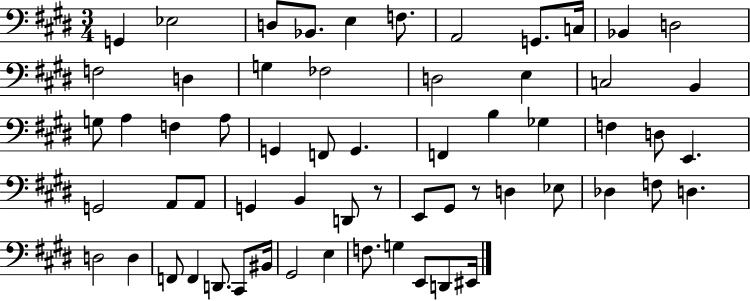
{
  \clef bass
  \numericTimeSignature
  \time 3/4
  \key e \major
  g,4 ees2 | d8 bes,8. e4 f8. | a,2 g,8. c16 | bes,4 d2 | \break f2 d4 | g4 fes2 | d2 e4 | c2 b,4 | \break g8 a4 f4 a8 | g,4 f,8 g,4. | f,4 b4 ges4 | f4 d8 e,4. | \break g,2 a,8 a,8 | g,4 b,4 d,8 r8 | e,8 gis,8 r8 d4 ees8 | des4 f8 d4. | \break d2 d4 | f,8 f,4 d,8. cis,8 bis,16 | gis,2 e4 | f8. g4 e,8 d,8 eis,16 | \break \bar "|."
}